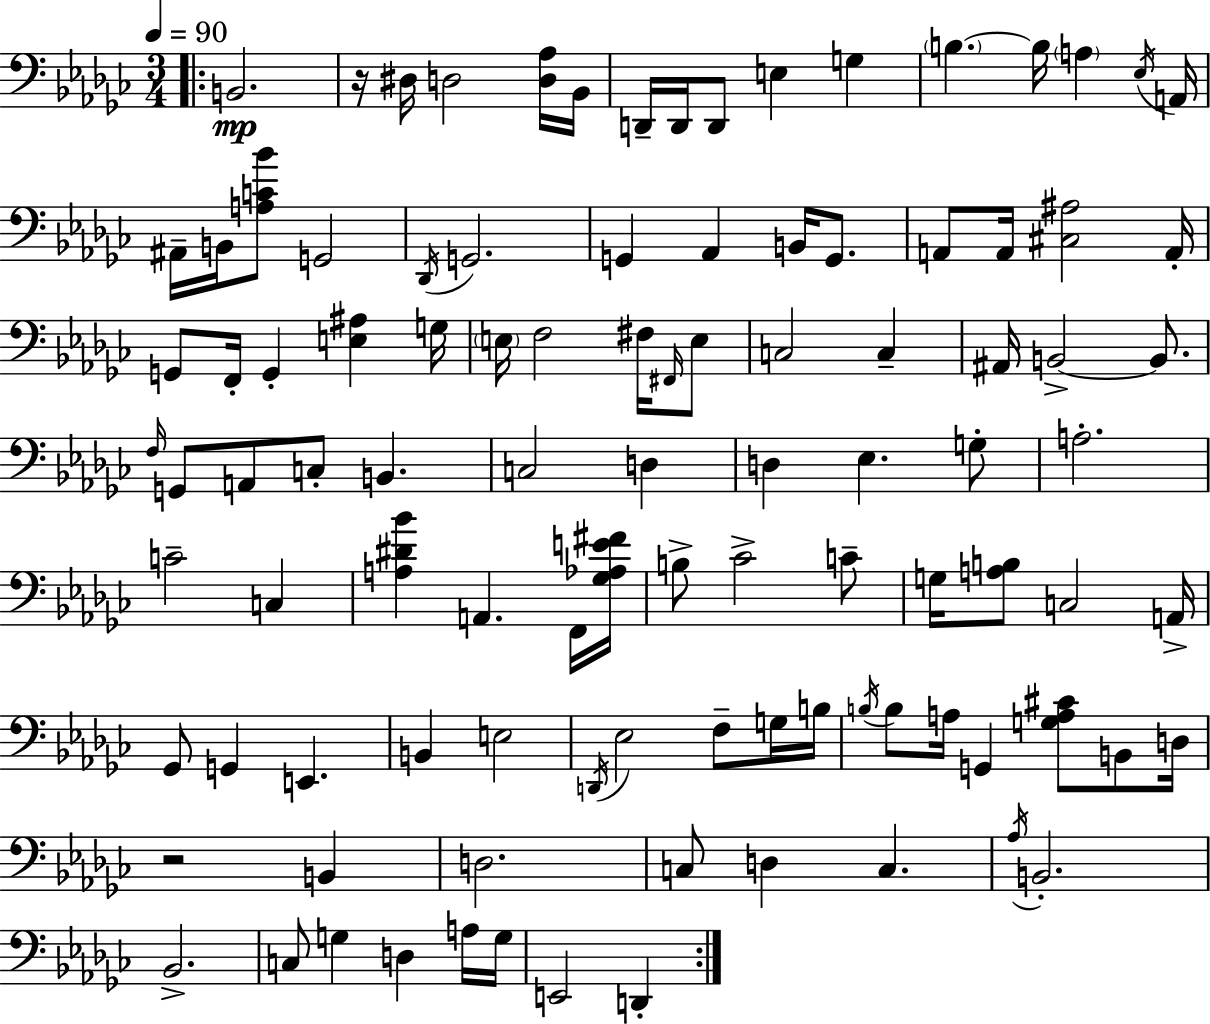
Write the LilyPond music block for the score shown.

{
  \clef bass
  \numericTimeSignature
  \time 3/4
  \key ees \minor
  \tempo 4 = 90
  \repeat volta 2 { \bar ".|:" b,2.\mp | r16 dis16 d2 <d aes>16 bes,16 | d,16-- d,16 d,8 e4 g4 | \parenthesize b4.~ b16 \parenthesize a4 \acciaccatura { ees16 } a,16 | \break ais,16-- b,16 <a c' bes'>8 g,2 | \acciaccatura { des,16 } g,2. | g,4 aes,4 b,16 g,8. | a,8 a,16 <cis ais>2 a,16-. | \break g,8 f,16-. g,4-. <e ais>4 g16 | \parenthesize e16 f2 fis16 \grace { fis,16 } e8 | c2 c4-- | ais,16 b,2->~ b,8. | \break \grace { f16 } g,8 a,8 c8-. b,4. | c2 d4 | d4 ees4. g8-. | a2.-. | \break c'2-- c4 | <a dis' bes'>4 a,4. f,16 <ges aes e' fis'>16 | b8-> ces'2-> c'8-- | g16 <a b>8 c2 a,16-> | \break ges,8 g,4 e,4. | b,4 e2 | \acciaccatura { d,16 } ees2 f8-- g16 b16 | \acciaccatura { b16 } b8 a16 g,4 <g a cis'>8 b,8 d16 | \break r2 b,4 | d2. | c8 d4 c4. | \acciaccatura { aes16 } b,2.-. | \break bes,2.-> | c8 g4 d4 a16 g16 | e,2 d,4-. | }
}